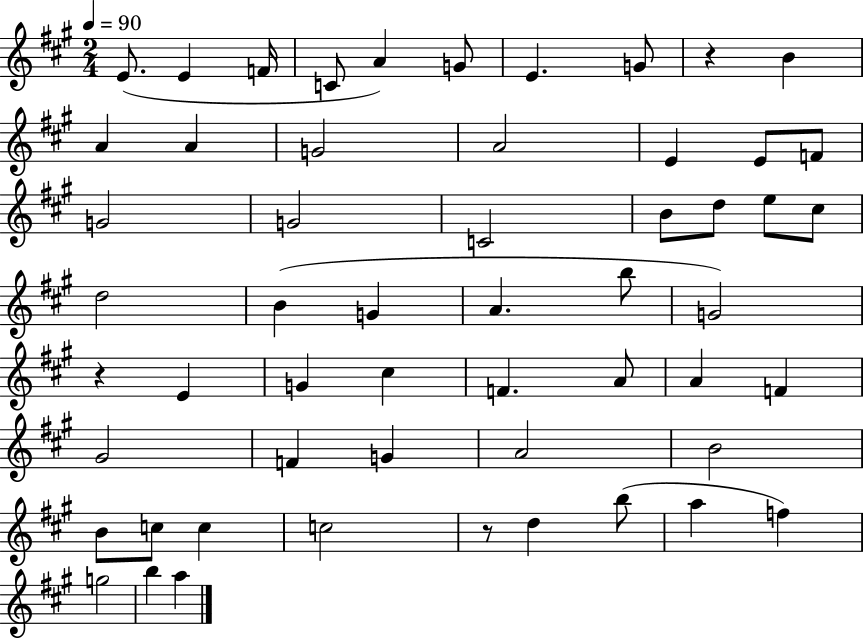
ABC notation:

X:1
T:
M:2/4
L:1/8
Q:1/4=90
K:A
(E3/2 E2 =F/2 | =C A2) =G | E3 =G | z2 B2 |
A2 A2 | =G4 | A4 | E2 E =F |
=G4 | =G4 | =C4 | B d e c |
d4 | (B2 =G2 | A3 b | =G4) |
z2 E2 | =G2 c2 | =F3 A | A2 =F2 |
G4 | =F2 =G2 | A4 | B4 |
B =c =c2 | =c4 | z d2 (b | a2 =f2) |
=g4 | b2 a2 |]